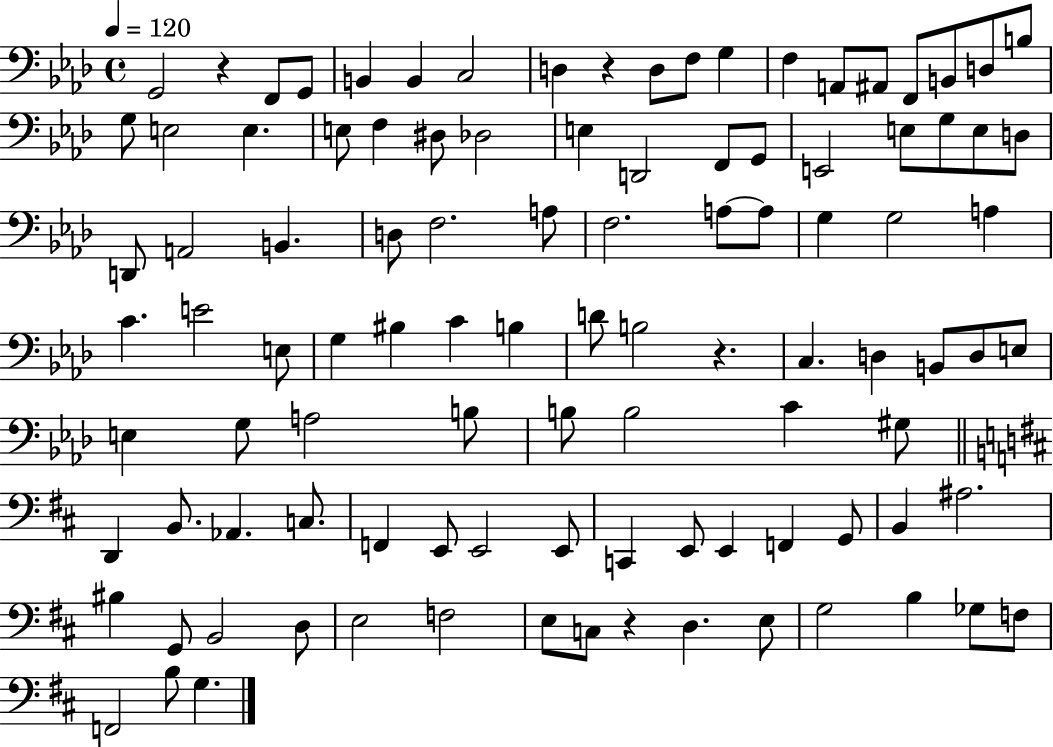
G2/h R/q F2/e G2/e B2/q B2/q C3/h D3/q R/q D3/e F3/e G3/q F3/q A2/e A#2/e F2/e B2/e D3/e B3/e G3/e E3/h E3/q. E3/e F3/q D#3/e Db3/h E3/q D2/h F2/e G2/e E2/h E3/e G3/e E3/e D3/e D2/e A2/h B2/q. D3/e F3/h. A3/e F3/h. A3/e A3/e G3/q G3/h A3/q C4/q. E4/h E3/e G3/q B#3/q C4/q B3/q D4/e B3/h R/q. C3/q. D3/q B2/e D3/e E3/e E3/q G3/e A3/h B3/e B3/e B3/h C4/q G#3/e D2/q B2/e. Ab2/q. C3/e. F2/q E2/e E2/h E2/e C2/q E2/e E2/q F2/q G2/e B2/q A#3/h. B#3/q G2/e B2/h D3/e E3/h F3/h E3/e C3/e R/q D3/q. E3/e G3/h B3/q Gb3/e F3/e F2/h B3/e G3/q.